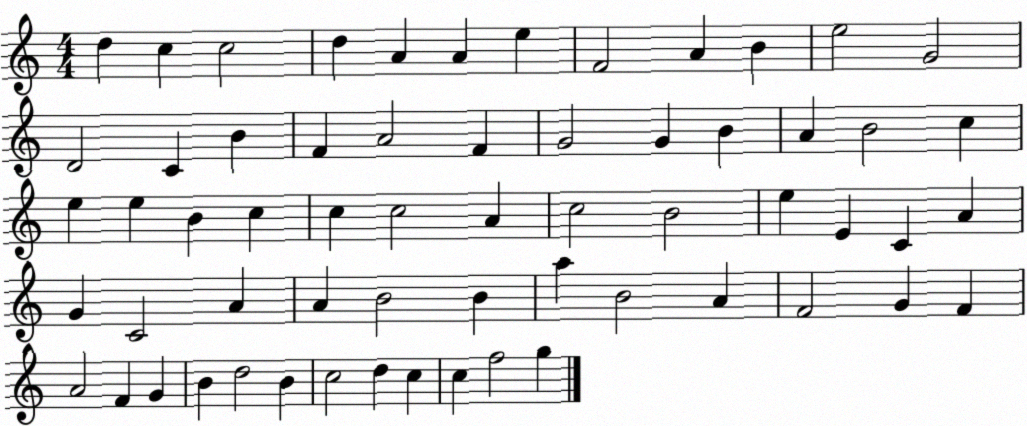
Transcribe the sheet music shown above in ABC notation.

X:1
T:
M:4/4
L:1/8
K:C
d2 c2 c4 | d2 A2 A2 e2 | F4 A2 B2 | e4 G4 |
D4 C2 B2 | F2 A4 F2 | G4 G2 B2 | A2 B4 c2 |
e2 e2 B2 c2 | c2 c4 A2 | c4 B4 | e2 E2 C2 A2 |
G2 C4 A2 | A2 B4 B2 | a2 B4 A2 | F4 G2 F2 |
A4 F2 G2 | B2 d4 B2 | c4 d2 c2 | c2 f4 g2 |]